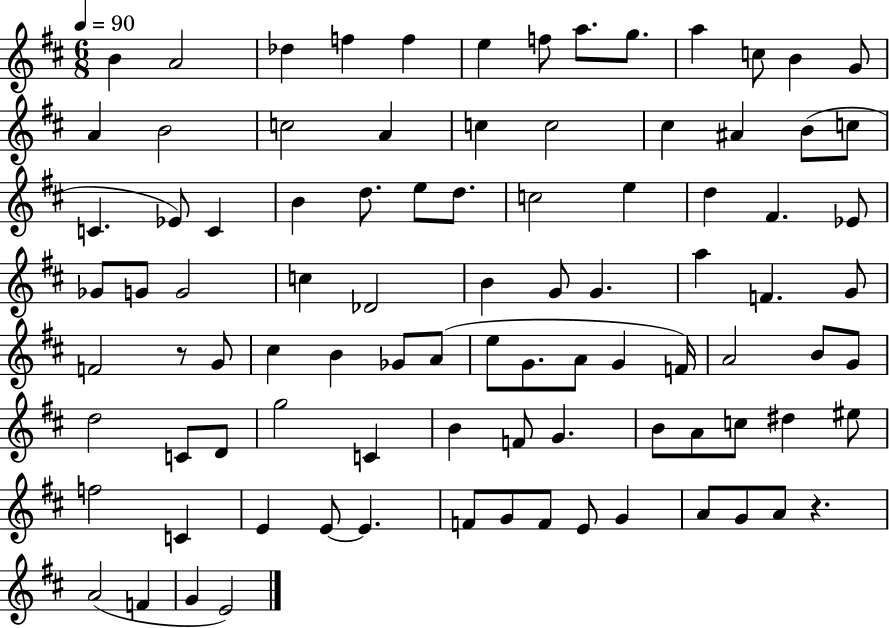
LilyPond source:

{
  \clef treble
  \numericTimeSignature
  \time 6/8
  \key d \major
  \tempo 4 = 90
  b'4 a'2 | des''4 f''4 f''4 | e''4 f''8 a''8. g''8. | a''4 c''8 b'4 g'8 | \break a'4 b'2 | c''2 a'4 | c''4 c''2 | cis''4 ais'4 b'8( c''8 | \break c'4. ees'8) c'4 | b'4 d''8. e''8 d''8. | c''2 e''4 | d''4 fis'4. ees'8 | \break ges'8 g'8 g'2 | c''4 des'2 | b'4 g'8 g'4. | a''4 f'4. g'8 | \break f'2 r8 g'8 | cis''4 b'4 ges'8 a'8( | e''8 g'8. a'8 g'4 f'16) | a'2 b'8 g'8 | \break d''2 c'8 d'8 | g''2 c'4 | b'4 f'8 g'4. | b'8 a'8 c''8 dis''4 eis''8 | \break f''2 c'4 | e'4 e'8~ e'4. | f'8 g'8 f'8 e'8 g'4 | a'8 g'8 a'8 r4. | \break a'2( f'4 | g'4 e'2) | \bar "|."
}